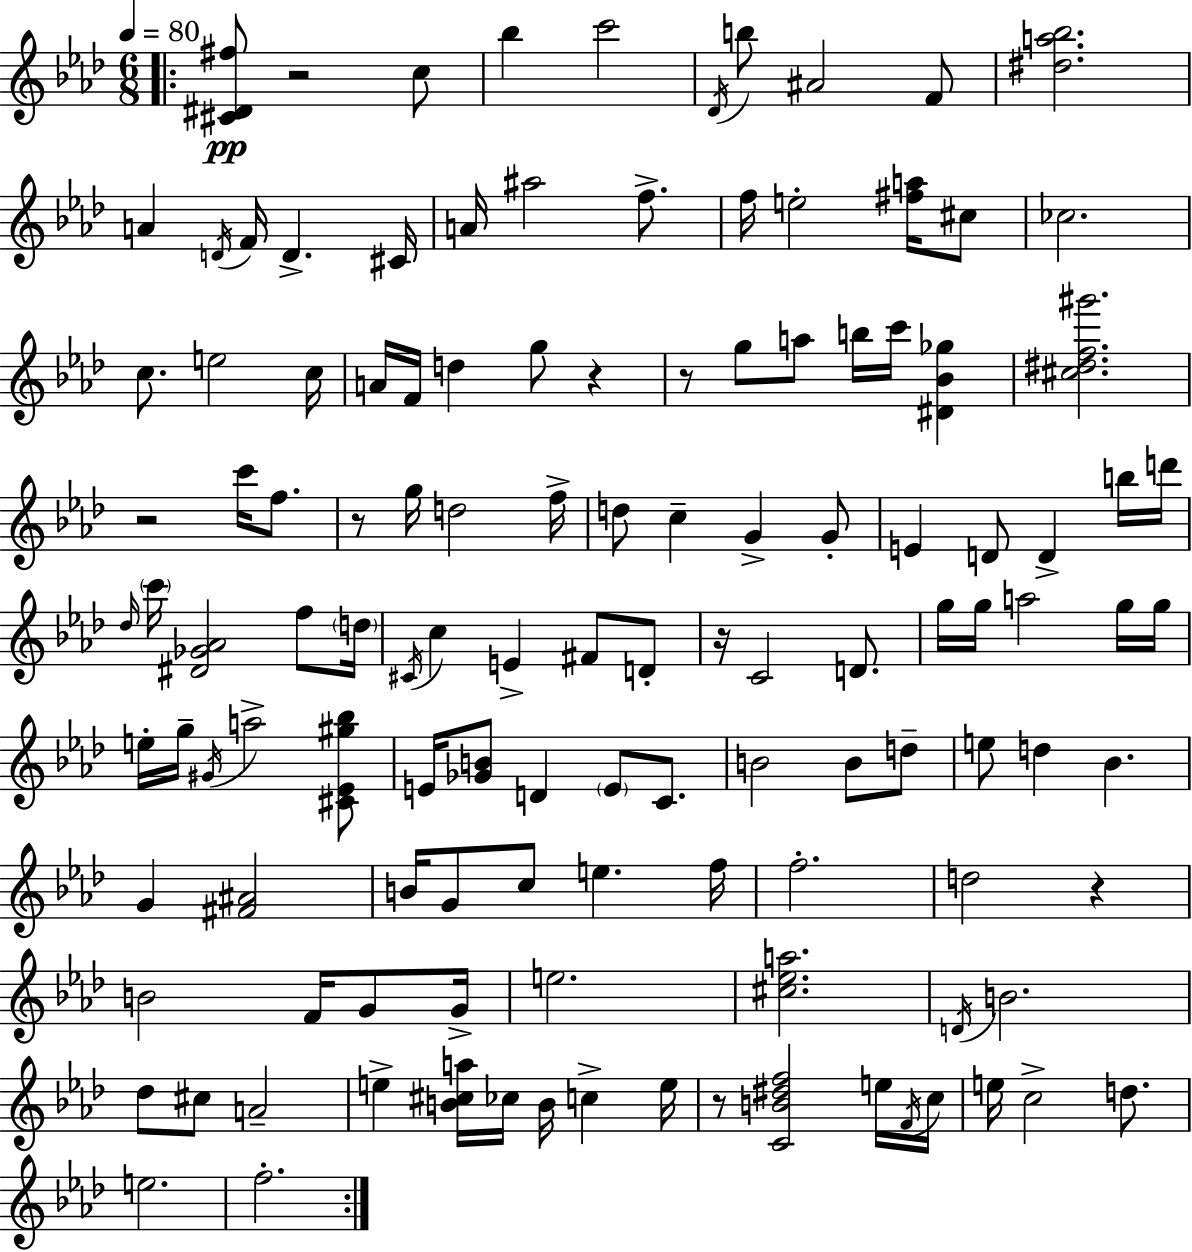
[C#4,D#4,F#5]/e R/h C5/e Bb5/q C6/h {Db4/s} B5/e A#4/h F4/e [D#5,A5,Bb5]/h. A4/q {D4/s} F4/s D4/q. C#4/s A4/s A#5/h F5/e. F5/s E5/h [F#5,A5]/s C#5/e Cb5/h. C5/e. E5/h C5/s A4/s F4/s D5/q G5/e R/q R/e G5/e A5/e B5/s C6/s [D#4,Bb4,Gb5]/q [C#5,D#5,F5,G#6]/h. R/h C6/s F5/e. R/e G5/s D5/h F5/s D5/e C5/q G4/q G4/e E4/q D4/e D4/q B5/s D6/s {Db5/s} C6/s [D#4,Gb4,Ab4]/h F5/e D5/s {C#4/s} C5/q E4/q F#4/e D4/e R/s C4/h D4/e. G5/s G5/s A5/h G5/s G5/s E5/s G5/s {G#4/s} A5/h [C#4,Eb4,G#5,Bb5]/e E4/s [Gb4,B4]/e D4/q E4/e C4/e. B4/h B4/e D5/e E5/e D5/q Bb4/q. G4/q [F#4,A#4]/h B4/s G4/e C5/e E5/q. F5/s F5/h. D5/h R/q B4/h F4/s G4/e G4/s E5/h. [C#5,Eb5,A5]/h. {D4/s} B4/h. Db5/e C#5/e A4/h E5/q [B4,C#5,A5]/s Cb5/s B4/s C5/q E5/s R/e [C4,B4,D#5,F5]/h E5/s {F4/s} C5/s E5/s C5/h D5/e. E5/h. F5/h.